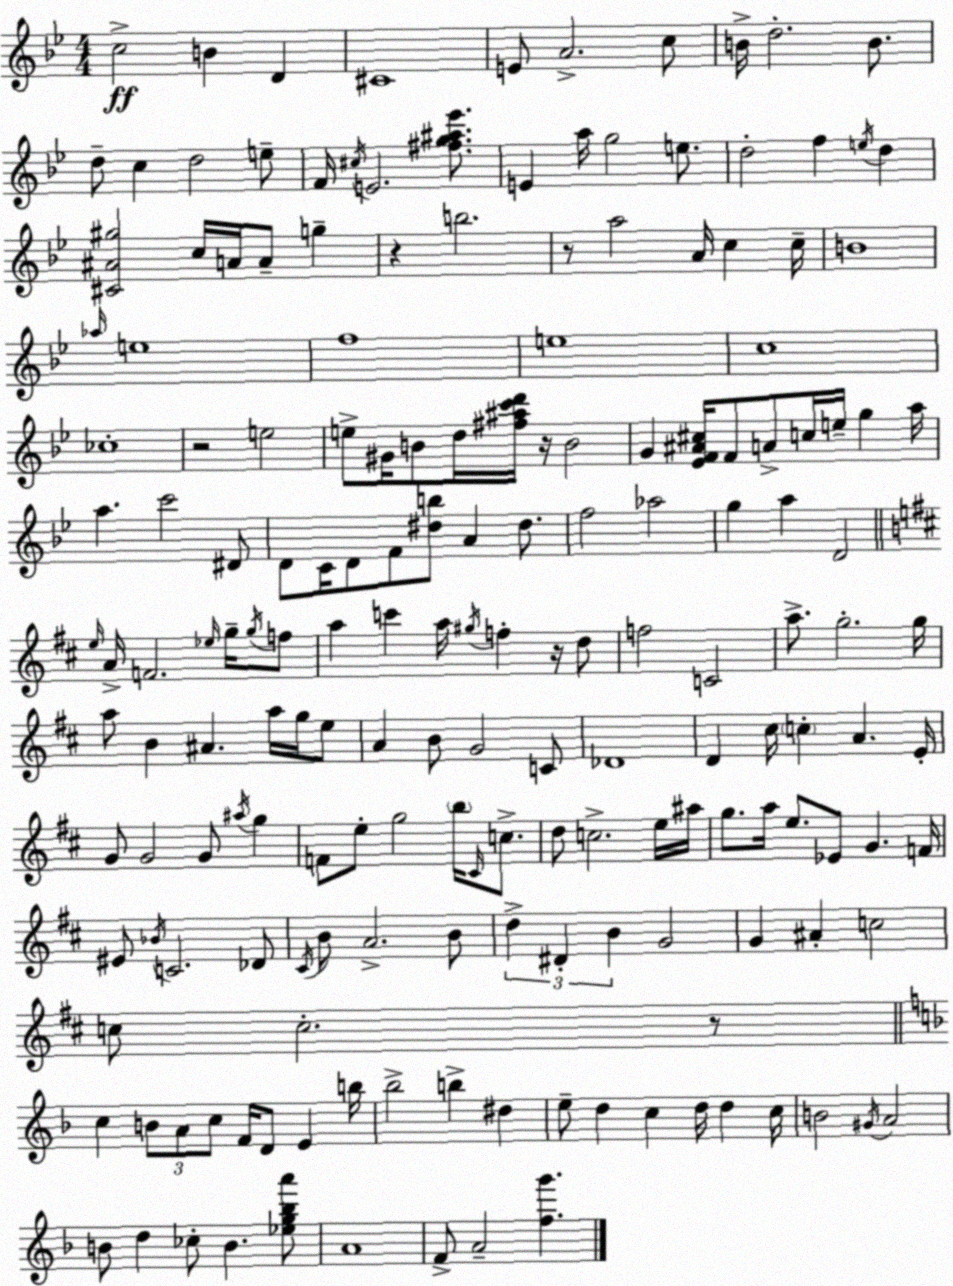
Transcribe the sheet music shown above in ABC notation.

X:1
T:
M:4/4
L:1/8
K:Bb
!ff!!accent!c4 =B2 D2 | ^C8 | =E !accent!A6 c | !accent!=B/2 .d6 =B3/2 |
!tenuto!d c2 d4 !tenuto!=e | F/2 {/^c/2} =E6 [^fg^a_e']3/2 | =E2 a/2 g4 =e3/2 | .d4 f2 {/=e/2} d2 |
[^C^A^g]4 =c/2 =A/2 !tenuto!=A !tenuto!=g2 | z2 =b6 | z a4 A/2 c2 !tenuto!c/2 | =B8 |
{_a/2} =e8 | f8 | =e8 | c8 |
._c8 | z4 =e4 | !accent!=e ^G/2 =B d/2 [^f^ac'd']/2 z/2 =B4 | G2 [EF^A^c]/2 F !accent!=A =c/2 !tenuto!=e/2 g2 =a/2 |
a3 c'4 ^D | D C/2 D F [^d=b] A2 ^d3/2 | f4 _a4 | g2 a2 D4 ||
K:Bm
{e/2} !accent!A/2 =F6 {_e/2} !tenuto!g/2 {/g/2} =f | a2 =c'2 a/2 {/^g/2} .=f2 z/2 d | =f4 =C4 | !accent!a3/2 .g6 g/2 |
a B2 ^A3 =a/2 g/2 e | A2 B G4 =C | _D8 | D2 c/2 .=c2 A3 .E/2 |
G G4 G {/^a/2} g2 | =F .e g4 b/2 {C/2} !accent!=c3/2 | d !accent!=c6 e/2 ^a/2 | g3/2 a/2 e3/2 _E G3 =F/2 |
^E {/_B/2} =C6 _D | {/C/2} B !accent!A6 B | (3!accent!d2 .^D2 B2 G4 | G2 .^A2 =c4 |
=c .=c6 z ||
K:Dm
c2 (3=B A c F/2 D E2 =b/2 | !accent!b4 !accent!=b2 ^d2 | !tenuto!e d2 c2 d/2 d2 c/2 | =B4 {/^G/2} A4 |
=B d2 ._c =B3 [_eg_ba'] | A8 | !accent!F !tenuto!A4 [fg']3 |]